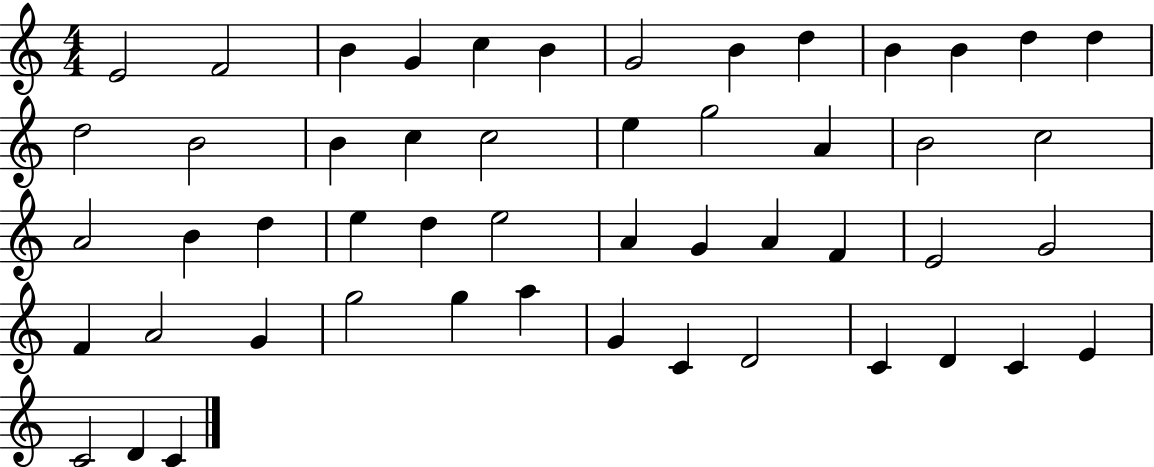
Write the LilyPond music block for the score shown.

{
  \clef treble
  \numericTimeSignature
  \time 4/4
  \key c \major
  e'2 f'2 | b'4 g'4 c''4 b'4 | g'2 b'4 d''4 | b'4 b'4 d''4 d''4 | \break d''2 b'2 | b'4 c''4 c''2 | e''4 g''2 a'4 | b'2 c''2 | \break a'2 b'4 d''4 | e''4 d''4 e''2 | a'4 g'4 a'4 f'4 | e'2 g'2 | \break f'4 a'2 g'4 | g''2 g''4 a''4 | g'4 c'4 d'2 | c'4 d'4 c'4 e'4 | \break c'2 d'4 c'4 | \bar "|."
}